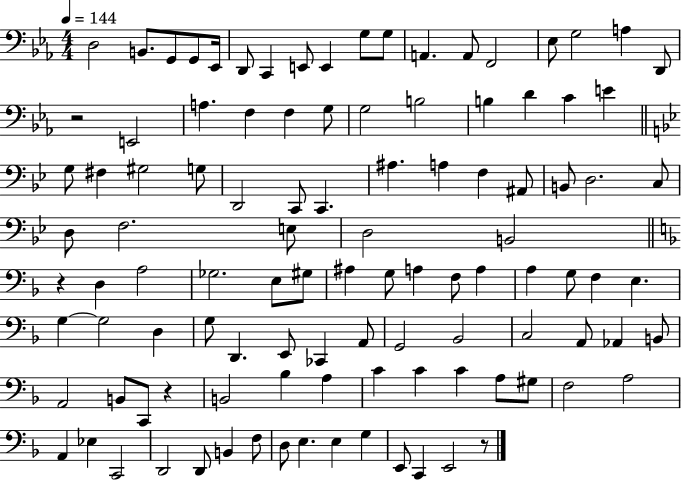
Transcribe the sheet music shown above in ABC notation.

X:1
T:
M:4/4
L:1/8
Q:1/4=144
K:Eb clef=bass
D,4 =B,,3/2 G,, G,, E,,/2 | D,, C,,2 =E,, =E,,2 G, G, | =A,,3 =A,, F,,4 | E, G,4 =A,2 D,, |
z4 =E,,4 | =A,3 F,2 F,2 G, | G,4 =B,4 | =B,2 D2 C2 =E2 ||
K:Bb clef=bass
G, ^F,2 ^G,4 =G, | D,,4 C,, C,,3 | ^A,3 =A,2 F,2 ^A,, | =B,, D,6 C, |
D, F,6 =E, | D,4 =B,,4 ||
K:F clef=bass
z2 D,2 A,4 | _G,6 E, ^G, | ^A,2 G, =A,2 F, =A,2 | A,2 G, F,2 E,3 |
G,2- G,4 D,2 | G, D,,3 E,, _C,,2 A,, | G,,4 B,,4 | C,4 A,, _A,,2 =B,, |
A,,4 =B,, C,, z2 | =B,,4 _B,2 A,2 | C2 C2 C2 A, ^G, | F,4 A,4 |
A,,2 _E,2 C,,4 | D,,4 D,, =B,,2 F, | D, E,3 E,2 G,2 | E,, C,,2 E,,4 z |]